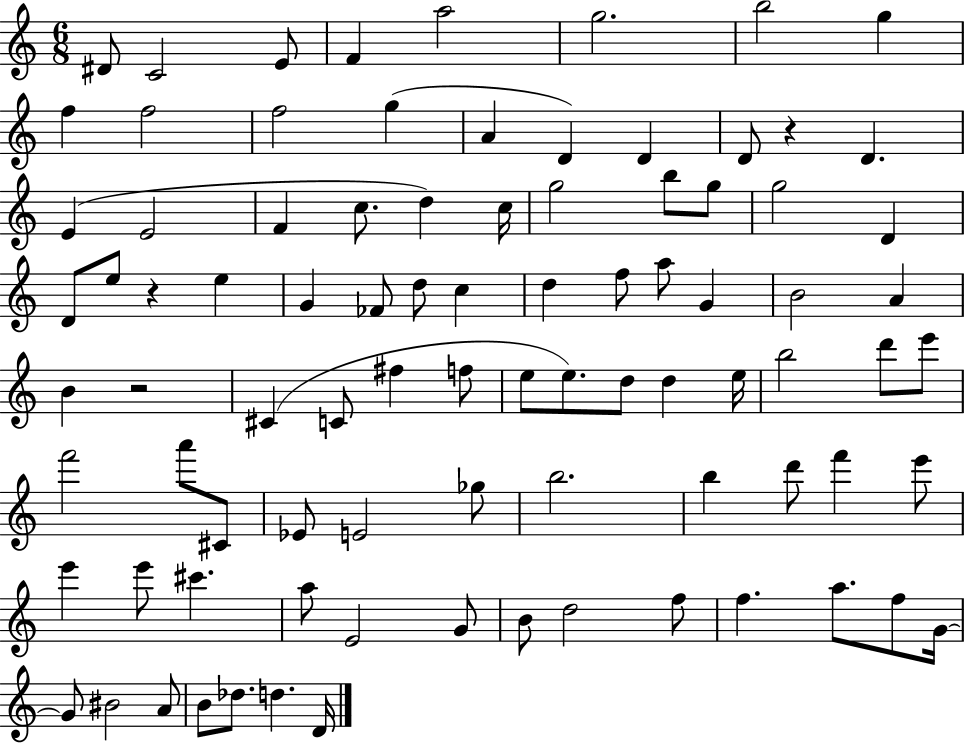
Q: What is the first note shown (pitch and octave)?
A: D#4